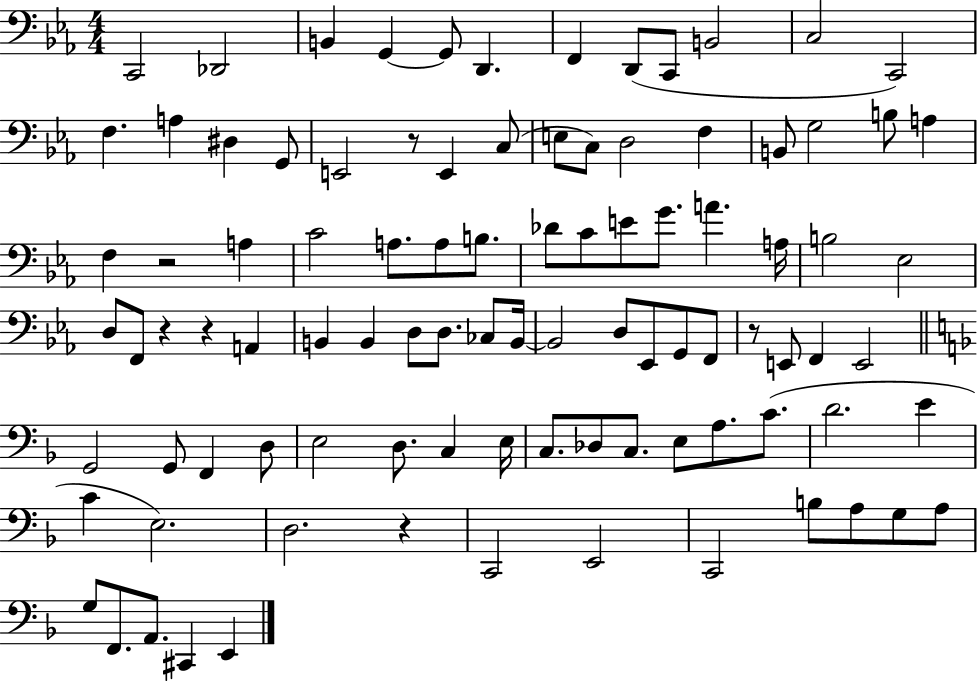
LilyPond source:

{
  \clef bass
  \numericTimeSignature
  \time 4/4
  \key ees \major
  c,2 des,2 | b,4 g,4~ g,8 d,4. | f,4 d,8( c,8 b,2 | c2 c,2) | \break f4. a4 dis4 g,8 | e,2 r8 e,4 c8( | e8 c8) d2 f4 | b,8 g2 b8 a4 | \break f4 r2 a4 | c'2 a8. a8 b8. | des'8 c'8 e'8 g'8. a'4. a16 | b2 ees2 | \break d8 f,8 r4 r4 a,4 | b,4 b,4 d8 d8. ces8 b,16~ | b,2 d8 ees,8 g,8 f,8 | r8 e,8 f,4 e,2 | \break \bar "||" \break \key f \major g,2 g,8 f,4 d8 | e2 d8. c4 e16 | c8. des8 c8. e8 a8. c'8.( | d'2. e'4 | \break c'4 e2.) | d2. r4 | c,2 e,2 | c,2 b8 a8 g8 a8 | \break g8 f,8. a,8. cis,4 e,4 | \bar "|."
}